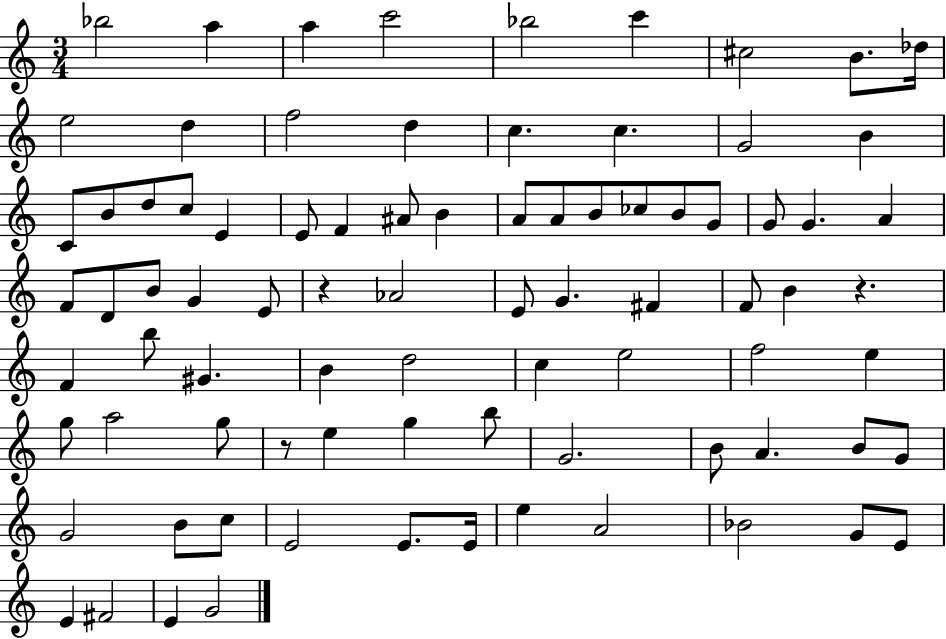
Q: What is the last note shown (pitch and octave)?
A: G4